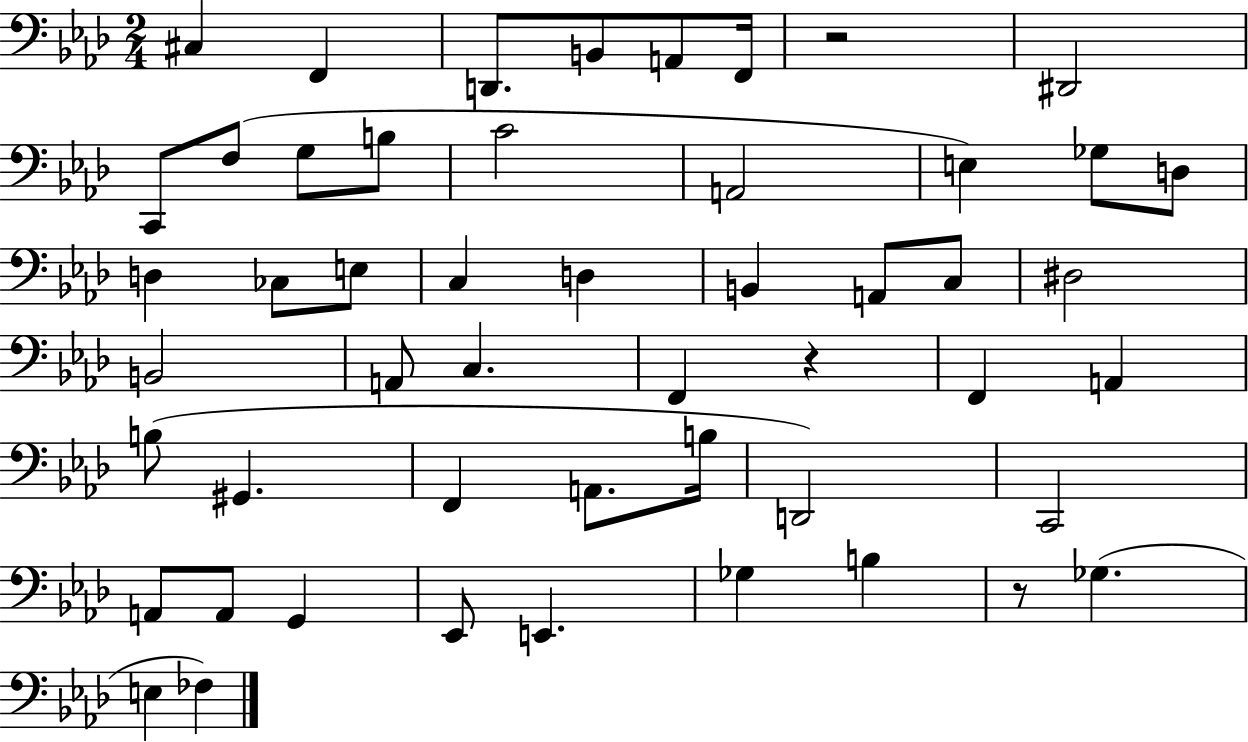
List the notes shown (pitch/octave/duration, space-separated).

C#3/q F2/q D2/e. B2/e A2/e F2/s R/h D#2/h C2/e F3/e G3/e B3/e C4/h A2/h E3/q Gb3/e D3/e D3/q Cb3/e E3/e C3/q D3/q B2/q A2/e C3/e D#3/h B2/h A2/e C3/q. F2/q R/q F2/q A2/q B3/e G#2/q. F2/q A2/e. B3/s D2/h C2/h A2/e A2/e G2/q Eb2/e E2/q. Gb3/q B3/q R/e Gb3/q. E3/q Fb3/q